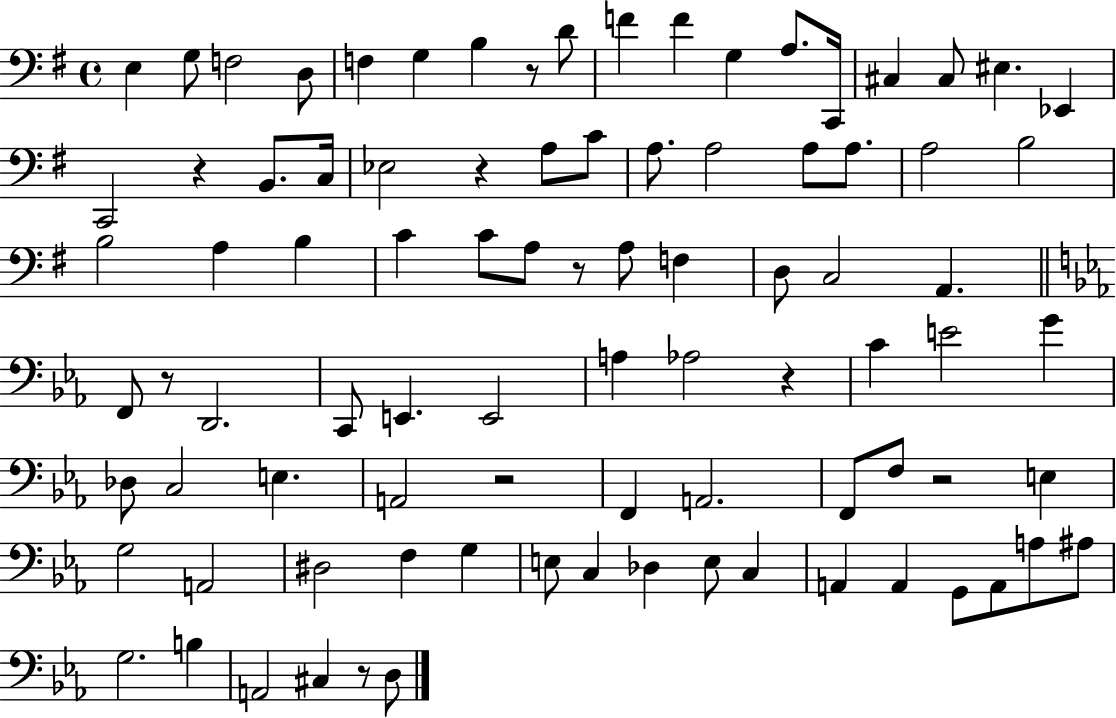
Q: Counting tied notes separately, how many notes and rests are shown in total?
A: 89